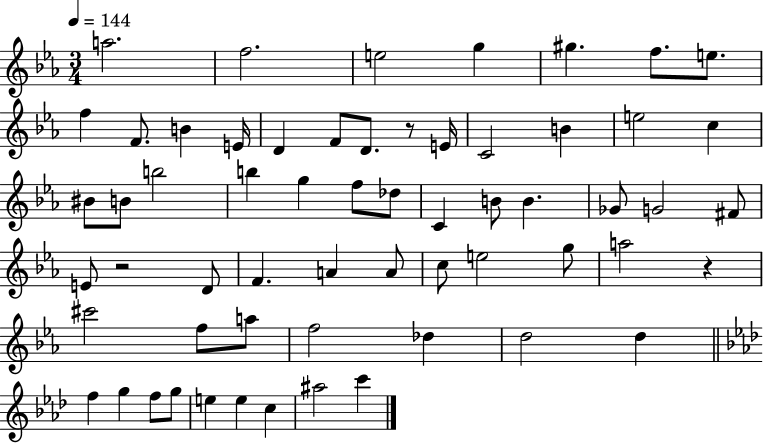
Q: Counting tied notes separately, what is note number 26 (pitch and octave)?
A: Db5